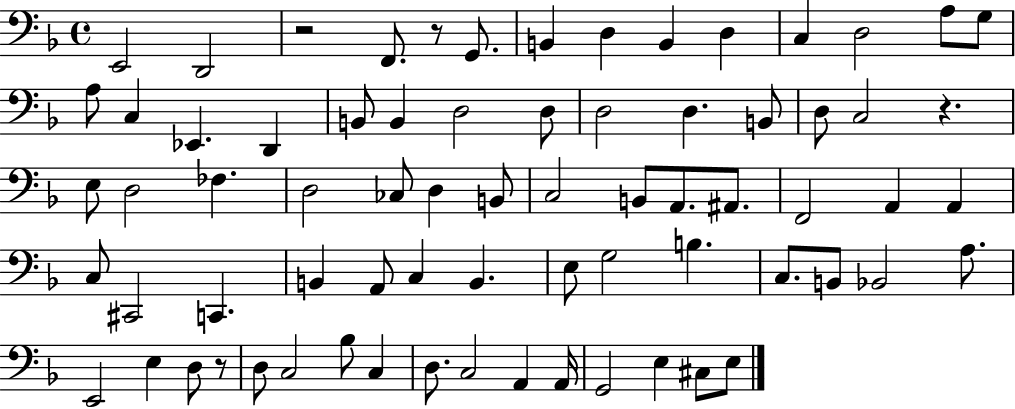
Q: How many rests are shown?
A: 4